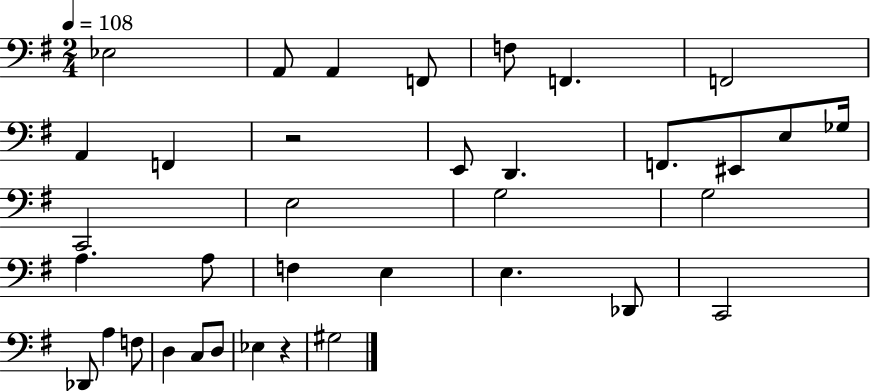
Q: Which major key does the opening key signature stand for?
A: G major